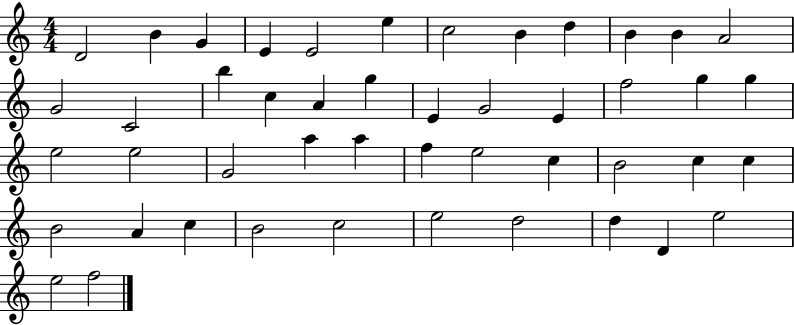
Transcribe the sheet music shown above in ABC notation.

X:1
T:
M:4/4
L:1/8
K:C
D4 B2 G2 | E2 E4 e2 | c4 B2 d2 | B2 B2 A4 |
G4 C4 | b2 c2 A2 g2 | E2 G4 E2 | f4 g2 g2 |
e4 e4 | G4 a2 a2 | f2 e4 c2 | B4 c2 c2 |
B4 A2 c2 | B4 c4 | e4 d4 | d2 D2 e4 |
e4 f4 |]